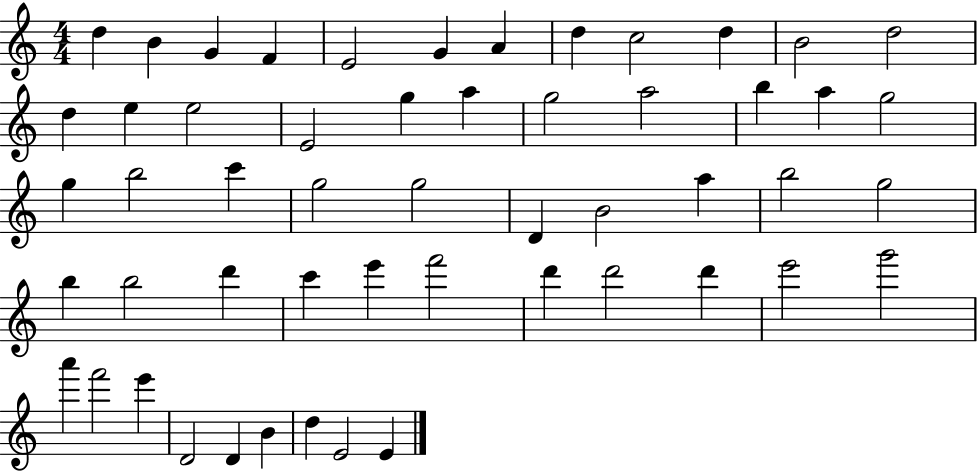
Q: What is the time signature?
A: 4/4